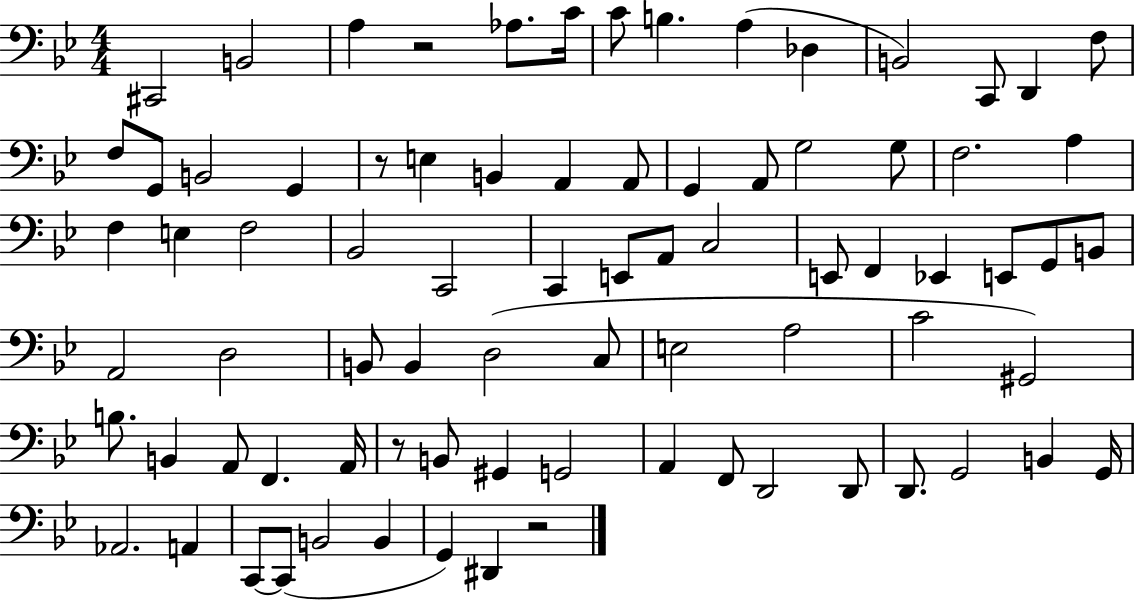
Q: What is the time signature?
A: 4/4